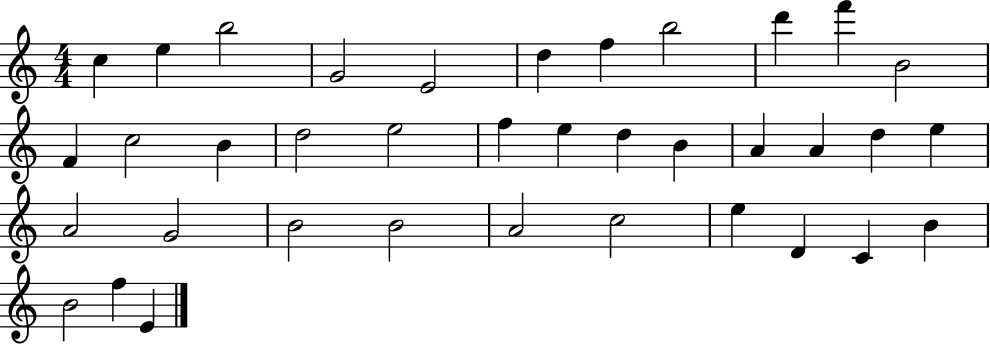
C5/q E5/q B5/h G4/h E4/h D5/q F5/q B5/h D6/q F6/q B4/h F4/q C5/h B4/q D5/h E5/h F5/q E5/q D5/q B4/q A4/q A4/q D5/q E5/q A4/h G4/h B4/h B4/h A4/h C5/h E5/q D4/q C4/q B4/q B4/h F5/q E4/q